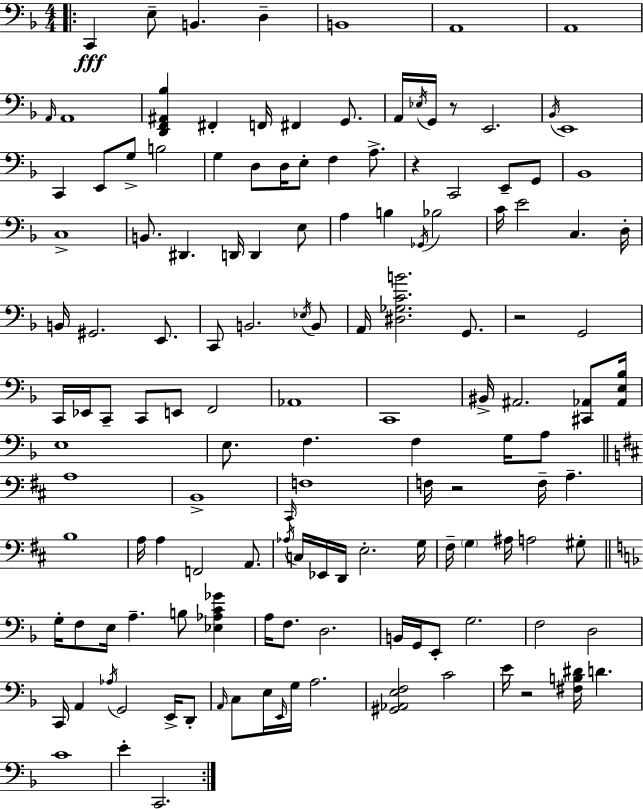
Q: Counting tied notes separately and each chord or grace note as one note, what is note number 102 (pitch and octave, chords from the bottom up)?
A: F3